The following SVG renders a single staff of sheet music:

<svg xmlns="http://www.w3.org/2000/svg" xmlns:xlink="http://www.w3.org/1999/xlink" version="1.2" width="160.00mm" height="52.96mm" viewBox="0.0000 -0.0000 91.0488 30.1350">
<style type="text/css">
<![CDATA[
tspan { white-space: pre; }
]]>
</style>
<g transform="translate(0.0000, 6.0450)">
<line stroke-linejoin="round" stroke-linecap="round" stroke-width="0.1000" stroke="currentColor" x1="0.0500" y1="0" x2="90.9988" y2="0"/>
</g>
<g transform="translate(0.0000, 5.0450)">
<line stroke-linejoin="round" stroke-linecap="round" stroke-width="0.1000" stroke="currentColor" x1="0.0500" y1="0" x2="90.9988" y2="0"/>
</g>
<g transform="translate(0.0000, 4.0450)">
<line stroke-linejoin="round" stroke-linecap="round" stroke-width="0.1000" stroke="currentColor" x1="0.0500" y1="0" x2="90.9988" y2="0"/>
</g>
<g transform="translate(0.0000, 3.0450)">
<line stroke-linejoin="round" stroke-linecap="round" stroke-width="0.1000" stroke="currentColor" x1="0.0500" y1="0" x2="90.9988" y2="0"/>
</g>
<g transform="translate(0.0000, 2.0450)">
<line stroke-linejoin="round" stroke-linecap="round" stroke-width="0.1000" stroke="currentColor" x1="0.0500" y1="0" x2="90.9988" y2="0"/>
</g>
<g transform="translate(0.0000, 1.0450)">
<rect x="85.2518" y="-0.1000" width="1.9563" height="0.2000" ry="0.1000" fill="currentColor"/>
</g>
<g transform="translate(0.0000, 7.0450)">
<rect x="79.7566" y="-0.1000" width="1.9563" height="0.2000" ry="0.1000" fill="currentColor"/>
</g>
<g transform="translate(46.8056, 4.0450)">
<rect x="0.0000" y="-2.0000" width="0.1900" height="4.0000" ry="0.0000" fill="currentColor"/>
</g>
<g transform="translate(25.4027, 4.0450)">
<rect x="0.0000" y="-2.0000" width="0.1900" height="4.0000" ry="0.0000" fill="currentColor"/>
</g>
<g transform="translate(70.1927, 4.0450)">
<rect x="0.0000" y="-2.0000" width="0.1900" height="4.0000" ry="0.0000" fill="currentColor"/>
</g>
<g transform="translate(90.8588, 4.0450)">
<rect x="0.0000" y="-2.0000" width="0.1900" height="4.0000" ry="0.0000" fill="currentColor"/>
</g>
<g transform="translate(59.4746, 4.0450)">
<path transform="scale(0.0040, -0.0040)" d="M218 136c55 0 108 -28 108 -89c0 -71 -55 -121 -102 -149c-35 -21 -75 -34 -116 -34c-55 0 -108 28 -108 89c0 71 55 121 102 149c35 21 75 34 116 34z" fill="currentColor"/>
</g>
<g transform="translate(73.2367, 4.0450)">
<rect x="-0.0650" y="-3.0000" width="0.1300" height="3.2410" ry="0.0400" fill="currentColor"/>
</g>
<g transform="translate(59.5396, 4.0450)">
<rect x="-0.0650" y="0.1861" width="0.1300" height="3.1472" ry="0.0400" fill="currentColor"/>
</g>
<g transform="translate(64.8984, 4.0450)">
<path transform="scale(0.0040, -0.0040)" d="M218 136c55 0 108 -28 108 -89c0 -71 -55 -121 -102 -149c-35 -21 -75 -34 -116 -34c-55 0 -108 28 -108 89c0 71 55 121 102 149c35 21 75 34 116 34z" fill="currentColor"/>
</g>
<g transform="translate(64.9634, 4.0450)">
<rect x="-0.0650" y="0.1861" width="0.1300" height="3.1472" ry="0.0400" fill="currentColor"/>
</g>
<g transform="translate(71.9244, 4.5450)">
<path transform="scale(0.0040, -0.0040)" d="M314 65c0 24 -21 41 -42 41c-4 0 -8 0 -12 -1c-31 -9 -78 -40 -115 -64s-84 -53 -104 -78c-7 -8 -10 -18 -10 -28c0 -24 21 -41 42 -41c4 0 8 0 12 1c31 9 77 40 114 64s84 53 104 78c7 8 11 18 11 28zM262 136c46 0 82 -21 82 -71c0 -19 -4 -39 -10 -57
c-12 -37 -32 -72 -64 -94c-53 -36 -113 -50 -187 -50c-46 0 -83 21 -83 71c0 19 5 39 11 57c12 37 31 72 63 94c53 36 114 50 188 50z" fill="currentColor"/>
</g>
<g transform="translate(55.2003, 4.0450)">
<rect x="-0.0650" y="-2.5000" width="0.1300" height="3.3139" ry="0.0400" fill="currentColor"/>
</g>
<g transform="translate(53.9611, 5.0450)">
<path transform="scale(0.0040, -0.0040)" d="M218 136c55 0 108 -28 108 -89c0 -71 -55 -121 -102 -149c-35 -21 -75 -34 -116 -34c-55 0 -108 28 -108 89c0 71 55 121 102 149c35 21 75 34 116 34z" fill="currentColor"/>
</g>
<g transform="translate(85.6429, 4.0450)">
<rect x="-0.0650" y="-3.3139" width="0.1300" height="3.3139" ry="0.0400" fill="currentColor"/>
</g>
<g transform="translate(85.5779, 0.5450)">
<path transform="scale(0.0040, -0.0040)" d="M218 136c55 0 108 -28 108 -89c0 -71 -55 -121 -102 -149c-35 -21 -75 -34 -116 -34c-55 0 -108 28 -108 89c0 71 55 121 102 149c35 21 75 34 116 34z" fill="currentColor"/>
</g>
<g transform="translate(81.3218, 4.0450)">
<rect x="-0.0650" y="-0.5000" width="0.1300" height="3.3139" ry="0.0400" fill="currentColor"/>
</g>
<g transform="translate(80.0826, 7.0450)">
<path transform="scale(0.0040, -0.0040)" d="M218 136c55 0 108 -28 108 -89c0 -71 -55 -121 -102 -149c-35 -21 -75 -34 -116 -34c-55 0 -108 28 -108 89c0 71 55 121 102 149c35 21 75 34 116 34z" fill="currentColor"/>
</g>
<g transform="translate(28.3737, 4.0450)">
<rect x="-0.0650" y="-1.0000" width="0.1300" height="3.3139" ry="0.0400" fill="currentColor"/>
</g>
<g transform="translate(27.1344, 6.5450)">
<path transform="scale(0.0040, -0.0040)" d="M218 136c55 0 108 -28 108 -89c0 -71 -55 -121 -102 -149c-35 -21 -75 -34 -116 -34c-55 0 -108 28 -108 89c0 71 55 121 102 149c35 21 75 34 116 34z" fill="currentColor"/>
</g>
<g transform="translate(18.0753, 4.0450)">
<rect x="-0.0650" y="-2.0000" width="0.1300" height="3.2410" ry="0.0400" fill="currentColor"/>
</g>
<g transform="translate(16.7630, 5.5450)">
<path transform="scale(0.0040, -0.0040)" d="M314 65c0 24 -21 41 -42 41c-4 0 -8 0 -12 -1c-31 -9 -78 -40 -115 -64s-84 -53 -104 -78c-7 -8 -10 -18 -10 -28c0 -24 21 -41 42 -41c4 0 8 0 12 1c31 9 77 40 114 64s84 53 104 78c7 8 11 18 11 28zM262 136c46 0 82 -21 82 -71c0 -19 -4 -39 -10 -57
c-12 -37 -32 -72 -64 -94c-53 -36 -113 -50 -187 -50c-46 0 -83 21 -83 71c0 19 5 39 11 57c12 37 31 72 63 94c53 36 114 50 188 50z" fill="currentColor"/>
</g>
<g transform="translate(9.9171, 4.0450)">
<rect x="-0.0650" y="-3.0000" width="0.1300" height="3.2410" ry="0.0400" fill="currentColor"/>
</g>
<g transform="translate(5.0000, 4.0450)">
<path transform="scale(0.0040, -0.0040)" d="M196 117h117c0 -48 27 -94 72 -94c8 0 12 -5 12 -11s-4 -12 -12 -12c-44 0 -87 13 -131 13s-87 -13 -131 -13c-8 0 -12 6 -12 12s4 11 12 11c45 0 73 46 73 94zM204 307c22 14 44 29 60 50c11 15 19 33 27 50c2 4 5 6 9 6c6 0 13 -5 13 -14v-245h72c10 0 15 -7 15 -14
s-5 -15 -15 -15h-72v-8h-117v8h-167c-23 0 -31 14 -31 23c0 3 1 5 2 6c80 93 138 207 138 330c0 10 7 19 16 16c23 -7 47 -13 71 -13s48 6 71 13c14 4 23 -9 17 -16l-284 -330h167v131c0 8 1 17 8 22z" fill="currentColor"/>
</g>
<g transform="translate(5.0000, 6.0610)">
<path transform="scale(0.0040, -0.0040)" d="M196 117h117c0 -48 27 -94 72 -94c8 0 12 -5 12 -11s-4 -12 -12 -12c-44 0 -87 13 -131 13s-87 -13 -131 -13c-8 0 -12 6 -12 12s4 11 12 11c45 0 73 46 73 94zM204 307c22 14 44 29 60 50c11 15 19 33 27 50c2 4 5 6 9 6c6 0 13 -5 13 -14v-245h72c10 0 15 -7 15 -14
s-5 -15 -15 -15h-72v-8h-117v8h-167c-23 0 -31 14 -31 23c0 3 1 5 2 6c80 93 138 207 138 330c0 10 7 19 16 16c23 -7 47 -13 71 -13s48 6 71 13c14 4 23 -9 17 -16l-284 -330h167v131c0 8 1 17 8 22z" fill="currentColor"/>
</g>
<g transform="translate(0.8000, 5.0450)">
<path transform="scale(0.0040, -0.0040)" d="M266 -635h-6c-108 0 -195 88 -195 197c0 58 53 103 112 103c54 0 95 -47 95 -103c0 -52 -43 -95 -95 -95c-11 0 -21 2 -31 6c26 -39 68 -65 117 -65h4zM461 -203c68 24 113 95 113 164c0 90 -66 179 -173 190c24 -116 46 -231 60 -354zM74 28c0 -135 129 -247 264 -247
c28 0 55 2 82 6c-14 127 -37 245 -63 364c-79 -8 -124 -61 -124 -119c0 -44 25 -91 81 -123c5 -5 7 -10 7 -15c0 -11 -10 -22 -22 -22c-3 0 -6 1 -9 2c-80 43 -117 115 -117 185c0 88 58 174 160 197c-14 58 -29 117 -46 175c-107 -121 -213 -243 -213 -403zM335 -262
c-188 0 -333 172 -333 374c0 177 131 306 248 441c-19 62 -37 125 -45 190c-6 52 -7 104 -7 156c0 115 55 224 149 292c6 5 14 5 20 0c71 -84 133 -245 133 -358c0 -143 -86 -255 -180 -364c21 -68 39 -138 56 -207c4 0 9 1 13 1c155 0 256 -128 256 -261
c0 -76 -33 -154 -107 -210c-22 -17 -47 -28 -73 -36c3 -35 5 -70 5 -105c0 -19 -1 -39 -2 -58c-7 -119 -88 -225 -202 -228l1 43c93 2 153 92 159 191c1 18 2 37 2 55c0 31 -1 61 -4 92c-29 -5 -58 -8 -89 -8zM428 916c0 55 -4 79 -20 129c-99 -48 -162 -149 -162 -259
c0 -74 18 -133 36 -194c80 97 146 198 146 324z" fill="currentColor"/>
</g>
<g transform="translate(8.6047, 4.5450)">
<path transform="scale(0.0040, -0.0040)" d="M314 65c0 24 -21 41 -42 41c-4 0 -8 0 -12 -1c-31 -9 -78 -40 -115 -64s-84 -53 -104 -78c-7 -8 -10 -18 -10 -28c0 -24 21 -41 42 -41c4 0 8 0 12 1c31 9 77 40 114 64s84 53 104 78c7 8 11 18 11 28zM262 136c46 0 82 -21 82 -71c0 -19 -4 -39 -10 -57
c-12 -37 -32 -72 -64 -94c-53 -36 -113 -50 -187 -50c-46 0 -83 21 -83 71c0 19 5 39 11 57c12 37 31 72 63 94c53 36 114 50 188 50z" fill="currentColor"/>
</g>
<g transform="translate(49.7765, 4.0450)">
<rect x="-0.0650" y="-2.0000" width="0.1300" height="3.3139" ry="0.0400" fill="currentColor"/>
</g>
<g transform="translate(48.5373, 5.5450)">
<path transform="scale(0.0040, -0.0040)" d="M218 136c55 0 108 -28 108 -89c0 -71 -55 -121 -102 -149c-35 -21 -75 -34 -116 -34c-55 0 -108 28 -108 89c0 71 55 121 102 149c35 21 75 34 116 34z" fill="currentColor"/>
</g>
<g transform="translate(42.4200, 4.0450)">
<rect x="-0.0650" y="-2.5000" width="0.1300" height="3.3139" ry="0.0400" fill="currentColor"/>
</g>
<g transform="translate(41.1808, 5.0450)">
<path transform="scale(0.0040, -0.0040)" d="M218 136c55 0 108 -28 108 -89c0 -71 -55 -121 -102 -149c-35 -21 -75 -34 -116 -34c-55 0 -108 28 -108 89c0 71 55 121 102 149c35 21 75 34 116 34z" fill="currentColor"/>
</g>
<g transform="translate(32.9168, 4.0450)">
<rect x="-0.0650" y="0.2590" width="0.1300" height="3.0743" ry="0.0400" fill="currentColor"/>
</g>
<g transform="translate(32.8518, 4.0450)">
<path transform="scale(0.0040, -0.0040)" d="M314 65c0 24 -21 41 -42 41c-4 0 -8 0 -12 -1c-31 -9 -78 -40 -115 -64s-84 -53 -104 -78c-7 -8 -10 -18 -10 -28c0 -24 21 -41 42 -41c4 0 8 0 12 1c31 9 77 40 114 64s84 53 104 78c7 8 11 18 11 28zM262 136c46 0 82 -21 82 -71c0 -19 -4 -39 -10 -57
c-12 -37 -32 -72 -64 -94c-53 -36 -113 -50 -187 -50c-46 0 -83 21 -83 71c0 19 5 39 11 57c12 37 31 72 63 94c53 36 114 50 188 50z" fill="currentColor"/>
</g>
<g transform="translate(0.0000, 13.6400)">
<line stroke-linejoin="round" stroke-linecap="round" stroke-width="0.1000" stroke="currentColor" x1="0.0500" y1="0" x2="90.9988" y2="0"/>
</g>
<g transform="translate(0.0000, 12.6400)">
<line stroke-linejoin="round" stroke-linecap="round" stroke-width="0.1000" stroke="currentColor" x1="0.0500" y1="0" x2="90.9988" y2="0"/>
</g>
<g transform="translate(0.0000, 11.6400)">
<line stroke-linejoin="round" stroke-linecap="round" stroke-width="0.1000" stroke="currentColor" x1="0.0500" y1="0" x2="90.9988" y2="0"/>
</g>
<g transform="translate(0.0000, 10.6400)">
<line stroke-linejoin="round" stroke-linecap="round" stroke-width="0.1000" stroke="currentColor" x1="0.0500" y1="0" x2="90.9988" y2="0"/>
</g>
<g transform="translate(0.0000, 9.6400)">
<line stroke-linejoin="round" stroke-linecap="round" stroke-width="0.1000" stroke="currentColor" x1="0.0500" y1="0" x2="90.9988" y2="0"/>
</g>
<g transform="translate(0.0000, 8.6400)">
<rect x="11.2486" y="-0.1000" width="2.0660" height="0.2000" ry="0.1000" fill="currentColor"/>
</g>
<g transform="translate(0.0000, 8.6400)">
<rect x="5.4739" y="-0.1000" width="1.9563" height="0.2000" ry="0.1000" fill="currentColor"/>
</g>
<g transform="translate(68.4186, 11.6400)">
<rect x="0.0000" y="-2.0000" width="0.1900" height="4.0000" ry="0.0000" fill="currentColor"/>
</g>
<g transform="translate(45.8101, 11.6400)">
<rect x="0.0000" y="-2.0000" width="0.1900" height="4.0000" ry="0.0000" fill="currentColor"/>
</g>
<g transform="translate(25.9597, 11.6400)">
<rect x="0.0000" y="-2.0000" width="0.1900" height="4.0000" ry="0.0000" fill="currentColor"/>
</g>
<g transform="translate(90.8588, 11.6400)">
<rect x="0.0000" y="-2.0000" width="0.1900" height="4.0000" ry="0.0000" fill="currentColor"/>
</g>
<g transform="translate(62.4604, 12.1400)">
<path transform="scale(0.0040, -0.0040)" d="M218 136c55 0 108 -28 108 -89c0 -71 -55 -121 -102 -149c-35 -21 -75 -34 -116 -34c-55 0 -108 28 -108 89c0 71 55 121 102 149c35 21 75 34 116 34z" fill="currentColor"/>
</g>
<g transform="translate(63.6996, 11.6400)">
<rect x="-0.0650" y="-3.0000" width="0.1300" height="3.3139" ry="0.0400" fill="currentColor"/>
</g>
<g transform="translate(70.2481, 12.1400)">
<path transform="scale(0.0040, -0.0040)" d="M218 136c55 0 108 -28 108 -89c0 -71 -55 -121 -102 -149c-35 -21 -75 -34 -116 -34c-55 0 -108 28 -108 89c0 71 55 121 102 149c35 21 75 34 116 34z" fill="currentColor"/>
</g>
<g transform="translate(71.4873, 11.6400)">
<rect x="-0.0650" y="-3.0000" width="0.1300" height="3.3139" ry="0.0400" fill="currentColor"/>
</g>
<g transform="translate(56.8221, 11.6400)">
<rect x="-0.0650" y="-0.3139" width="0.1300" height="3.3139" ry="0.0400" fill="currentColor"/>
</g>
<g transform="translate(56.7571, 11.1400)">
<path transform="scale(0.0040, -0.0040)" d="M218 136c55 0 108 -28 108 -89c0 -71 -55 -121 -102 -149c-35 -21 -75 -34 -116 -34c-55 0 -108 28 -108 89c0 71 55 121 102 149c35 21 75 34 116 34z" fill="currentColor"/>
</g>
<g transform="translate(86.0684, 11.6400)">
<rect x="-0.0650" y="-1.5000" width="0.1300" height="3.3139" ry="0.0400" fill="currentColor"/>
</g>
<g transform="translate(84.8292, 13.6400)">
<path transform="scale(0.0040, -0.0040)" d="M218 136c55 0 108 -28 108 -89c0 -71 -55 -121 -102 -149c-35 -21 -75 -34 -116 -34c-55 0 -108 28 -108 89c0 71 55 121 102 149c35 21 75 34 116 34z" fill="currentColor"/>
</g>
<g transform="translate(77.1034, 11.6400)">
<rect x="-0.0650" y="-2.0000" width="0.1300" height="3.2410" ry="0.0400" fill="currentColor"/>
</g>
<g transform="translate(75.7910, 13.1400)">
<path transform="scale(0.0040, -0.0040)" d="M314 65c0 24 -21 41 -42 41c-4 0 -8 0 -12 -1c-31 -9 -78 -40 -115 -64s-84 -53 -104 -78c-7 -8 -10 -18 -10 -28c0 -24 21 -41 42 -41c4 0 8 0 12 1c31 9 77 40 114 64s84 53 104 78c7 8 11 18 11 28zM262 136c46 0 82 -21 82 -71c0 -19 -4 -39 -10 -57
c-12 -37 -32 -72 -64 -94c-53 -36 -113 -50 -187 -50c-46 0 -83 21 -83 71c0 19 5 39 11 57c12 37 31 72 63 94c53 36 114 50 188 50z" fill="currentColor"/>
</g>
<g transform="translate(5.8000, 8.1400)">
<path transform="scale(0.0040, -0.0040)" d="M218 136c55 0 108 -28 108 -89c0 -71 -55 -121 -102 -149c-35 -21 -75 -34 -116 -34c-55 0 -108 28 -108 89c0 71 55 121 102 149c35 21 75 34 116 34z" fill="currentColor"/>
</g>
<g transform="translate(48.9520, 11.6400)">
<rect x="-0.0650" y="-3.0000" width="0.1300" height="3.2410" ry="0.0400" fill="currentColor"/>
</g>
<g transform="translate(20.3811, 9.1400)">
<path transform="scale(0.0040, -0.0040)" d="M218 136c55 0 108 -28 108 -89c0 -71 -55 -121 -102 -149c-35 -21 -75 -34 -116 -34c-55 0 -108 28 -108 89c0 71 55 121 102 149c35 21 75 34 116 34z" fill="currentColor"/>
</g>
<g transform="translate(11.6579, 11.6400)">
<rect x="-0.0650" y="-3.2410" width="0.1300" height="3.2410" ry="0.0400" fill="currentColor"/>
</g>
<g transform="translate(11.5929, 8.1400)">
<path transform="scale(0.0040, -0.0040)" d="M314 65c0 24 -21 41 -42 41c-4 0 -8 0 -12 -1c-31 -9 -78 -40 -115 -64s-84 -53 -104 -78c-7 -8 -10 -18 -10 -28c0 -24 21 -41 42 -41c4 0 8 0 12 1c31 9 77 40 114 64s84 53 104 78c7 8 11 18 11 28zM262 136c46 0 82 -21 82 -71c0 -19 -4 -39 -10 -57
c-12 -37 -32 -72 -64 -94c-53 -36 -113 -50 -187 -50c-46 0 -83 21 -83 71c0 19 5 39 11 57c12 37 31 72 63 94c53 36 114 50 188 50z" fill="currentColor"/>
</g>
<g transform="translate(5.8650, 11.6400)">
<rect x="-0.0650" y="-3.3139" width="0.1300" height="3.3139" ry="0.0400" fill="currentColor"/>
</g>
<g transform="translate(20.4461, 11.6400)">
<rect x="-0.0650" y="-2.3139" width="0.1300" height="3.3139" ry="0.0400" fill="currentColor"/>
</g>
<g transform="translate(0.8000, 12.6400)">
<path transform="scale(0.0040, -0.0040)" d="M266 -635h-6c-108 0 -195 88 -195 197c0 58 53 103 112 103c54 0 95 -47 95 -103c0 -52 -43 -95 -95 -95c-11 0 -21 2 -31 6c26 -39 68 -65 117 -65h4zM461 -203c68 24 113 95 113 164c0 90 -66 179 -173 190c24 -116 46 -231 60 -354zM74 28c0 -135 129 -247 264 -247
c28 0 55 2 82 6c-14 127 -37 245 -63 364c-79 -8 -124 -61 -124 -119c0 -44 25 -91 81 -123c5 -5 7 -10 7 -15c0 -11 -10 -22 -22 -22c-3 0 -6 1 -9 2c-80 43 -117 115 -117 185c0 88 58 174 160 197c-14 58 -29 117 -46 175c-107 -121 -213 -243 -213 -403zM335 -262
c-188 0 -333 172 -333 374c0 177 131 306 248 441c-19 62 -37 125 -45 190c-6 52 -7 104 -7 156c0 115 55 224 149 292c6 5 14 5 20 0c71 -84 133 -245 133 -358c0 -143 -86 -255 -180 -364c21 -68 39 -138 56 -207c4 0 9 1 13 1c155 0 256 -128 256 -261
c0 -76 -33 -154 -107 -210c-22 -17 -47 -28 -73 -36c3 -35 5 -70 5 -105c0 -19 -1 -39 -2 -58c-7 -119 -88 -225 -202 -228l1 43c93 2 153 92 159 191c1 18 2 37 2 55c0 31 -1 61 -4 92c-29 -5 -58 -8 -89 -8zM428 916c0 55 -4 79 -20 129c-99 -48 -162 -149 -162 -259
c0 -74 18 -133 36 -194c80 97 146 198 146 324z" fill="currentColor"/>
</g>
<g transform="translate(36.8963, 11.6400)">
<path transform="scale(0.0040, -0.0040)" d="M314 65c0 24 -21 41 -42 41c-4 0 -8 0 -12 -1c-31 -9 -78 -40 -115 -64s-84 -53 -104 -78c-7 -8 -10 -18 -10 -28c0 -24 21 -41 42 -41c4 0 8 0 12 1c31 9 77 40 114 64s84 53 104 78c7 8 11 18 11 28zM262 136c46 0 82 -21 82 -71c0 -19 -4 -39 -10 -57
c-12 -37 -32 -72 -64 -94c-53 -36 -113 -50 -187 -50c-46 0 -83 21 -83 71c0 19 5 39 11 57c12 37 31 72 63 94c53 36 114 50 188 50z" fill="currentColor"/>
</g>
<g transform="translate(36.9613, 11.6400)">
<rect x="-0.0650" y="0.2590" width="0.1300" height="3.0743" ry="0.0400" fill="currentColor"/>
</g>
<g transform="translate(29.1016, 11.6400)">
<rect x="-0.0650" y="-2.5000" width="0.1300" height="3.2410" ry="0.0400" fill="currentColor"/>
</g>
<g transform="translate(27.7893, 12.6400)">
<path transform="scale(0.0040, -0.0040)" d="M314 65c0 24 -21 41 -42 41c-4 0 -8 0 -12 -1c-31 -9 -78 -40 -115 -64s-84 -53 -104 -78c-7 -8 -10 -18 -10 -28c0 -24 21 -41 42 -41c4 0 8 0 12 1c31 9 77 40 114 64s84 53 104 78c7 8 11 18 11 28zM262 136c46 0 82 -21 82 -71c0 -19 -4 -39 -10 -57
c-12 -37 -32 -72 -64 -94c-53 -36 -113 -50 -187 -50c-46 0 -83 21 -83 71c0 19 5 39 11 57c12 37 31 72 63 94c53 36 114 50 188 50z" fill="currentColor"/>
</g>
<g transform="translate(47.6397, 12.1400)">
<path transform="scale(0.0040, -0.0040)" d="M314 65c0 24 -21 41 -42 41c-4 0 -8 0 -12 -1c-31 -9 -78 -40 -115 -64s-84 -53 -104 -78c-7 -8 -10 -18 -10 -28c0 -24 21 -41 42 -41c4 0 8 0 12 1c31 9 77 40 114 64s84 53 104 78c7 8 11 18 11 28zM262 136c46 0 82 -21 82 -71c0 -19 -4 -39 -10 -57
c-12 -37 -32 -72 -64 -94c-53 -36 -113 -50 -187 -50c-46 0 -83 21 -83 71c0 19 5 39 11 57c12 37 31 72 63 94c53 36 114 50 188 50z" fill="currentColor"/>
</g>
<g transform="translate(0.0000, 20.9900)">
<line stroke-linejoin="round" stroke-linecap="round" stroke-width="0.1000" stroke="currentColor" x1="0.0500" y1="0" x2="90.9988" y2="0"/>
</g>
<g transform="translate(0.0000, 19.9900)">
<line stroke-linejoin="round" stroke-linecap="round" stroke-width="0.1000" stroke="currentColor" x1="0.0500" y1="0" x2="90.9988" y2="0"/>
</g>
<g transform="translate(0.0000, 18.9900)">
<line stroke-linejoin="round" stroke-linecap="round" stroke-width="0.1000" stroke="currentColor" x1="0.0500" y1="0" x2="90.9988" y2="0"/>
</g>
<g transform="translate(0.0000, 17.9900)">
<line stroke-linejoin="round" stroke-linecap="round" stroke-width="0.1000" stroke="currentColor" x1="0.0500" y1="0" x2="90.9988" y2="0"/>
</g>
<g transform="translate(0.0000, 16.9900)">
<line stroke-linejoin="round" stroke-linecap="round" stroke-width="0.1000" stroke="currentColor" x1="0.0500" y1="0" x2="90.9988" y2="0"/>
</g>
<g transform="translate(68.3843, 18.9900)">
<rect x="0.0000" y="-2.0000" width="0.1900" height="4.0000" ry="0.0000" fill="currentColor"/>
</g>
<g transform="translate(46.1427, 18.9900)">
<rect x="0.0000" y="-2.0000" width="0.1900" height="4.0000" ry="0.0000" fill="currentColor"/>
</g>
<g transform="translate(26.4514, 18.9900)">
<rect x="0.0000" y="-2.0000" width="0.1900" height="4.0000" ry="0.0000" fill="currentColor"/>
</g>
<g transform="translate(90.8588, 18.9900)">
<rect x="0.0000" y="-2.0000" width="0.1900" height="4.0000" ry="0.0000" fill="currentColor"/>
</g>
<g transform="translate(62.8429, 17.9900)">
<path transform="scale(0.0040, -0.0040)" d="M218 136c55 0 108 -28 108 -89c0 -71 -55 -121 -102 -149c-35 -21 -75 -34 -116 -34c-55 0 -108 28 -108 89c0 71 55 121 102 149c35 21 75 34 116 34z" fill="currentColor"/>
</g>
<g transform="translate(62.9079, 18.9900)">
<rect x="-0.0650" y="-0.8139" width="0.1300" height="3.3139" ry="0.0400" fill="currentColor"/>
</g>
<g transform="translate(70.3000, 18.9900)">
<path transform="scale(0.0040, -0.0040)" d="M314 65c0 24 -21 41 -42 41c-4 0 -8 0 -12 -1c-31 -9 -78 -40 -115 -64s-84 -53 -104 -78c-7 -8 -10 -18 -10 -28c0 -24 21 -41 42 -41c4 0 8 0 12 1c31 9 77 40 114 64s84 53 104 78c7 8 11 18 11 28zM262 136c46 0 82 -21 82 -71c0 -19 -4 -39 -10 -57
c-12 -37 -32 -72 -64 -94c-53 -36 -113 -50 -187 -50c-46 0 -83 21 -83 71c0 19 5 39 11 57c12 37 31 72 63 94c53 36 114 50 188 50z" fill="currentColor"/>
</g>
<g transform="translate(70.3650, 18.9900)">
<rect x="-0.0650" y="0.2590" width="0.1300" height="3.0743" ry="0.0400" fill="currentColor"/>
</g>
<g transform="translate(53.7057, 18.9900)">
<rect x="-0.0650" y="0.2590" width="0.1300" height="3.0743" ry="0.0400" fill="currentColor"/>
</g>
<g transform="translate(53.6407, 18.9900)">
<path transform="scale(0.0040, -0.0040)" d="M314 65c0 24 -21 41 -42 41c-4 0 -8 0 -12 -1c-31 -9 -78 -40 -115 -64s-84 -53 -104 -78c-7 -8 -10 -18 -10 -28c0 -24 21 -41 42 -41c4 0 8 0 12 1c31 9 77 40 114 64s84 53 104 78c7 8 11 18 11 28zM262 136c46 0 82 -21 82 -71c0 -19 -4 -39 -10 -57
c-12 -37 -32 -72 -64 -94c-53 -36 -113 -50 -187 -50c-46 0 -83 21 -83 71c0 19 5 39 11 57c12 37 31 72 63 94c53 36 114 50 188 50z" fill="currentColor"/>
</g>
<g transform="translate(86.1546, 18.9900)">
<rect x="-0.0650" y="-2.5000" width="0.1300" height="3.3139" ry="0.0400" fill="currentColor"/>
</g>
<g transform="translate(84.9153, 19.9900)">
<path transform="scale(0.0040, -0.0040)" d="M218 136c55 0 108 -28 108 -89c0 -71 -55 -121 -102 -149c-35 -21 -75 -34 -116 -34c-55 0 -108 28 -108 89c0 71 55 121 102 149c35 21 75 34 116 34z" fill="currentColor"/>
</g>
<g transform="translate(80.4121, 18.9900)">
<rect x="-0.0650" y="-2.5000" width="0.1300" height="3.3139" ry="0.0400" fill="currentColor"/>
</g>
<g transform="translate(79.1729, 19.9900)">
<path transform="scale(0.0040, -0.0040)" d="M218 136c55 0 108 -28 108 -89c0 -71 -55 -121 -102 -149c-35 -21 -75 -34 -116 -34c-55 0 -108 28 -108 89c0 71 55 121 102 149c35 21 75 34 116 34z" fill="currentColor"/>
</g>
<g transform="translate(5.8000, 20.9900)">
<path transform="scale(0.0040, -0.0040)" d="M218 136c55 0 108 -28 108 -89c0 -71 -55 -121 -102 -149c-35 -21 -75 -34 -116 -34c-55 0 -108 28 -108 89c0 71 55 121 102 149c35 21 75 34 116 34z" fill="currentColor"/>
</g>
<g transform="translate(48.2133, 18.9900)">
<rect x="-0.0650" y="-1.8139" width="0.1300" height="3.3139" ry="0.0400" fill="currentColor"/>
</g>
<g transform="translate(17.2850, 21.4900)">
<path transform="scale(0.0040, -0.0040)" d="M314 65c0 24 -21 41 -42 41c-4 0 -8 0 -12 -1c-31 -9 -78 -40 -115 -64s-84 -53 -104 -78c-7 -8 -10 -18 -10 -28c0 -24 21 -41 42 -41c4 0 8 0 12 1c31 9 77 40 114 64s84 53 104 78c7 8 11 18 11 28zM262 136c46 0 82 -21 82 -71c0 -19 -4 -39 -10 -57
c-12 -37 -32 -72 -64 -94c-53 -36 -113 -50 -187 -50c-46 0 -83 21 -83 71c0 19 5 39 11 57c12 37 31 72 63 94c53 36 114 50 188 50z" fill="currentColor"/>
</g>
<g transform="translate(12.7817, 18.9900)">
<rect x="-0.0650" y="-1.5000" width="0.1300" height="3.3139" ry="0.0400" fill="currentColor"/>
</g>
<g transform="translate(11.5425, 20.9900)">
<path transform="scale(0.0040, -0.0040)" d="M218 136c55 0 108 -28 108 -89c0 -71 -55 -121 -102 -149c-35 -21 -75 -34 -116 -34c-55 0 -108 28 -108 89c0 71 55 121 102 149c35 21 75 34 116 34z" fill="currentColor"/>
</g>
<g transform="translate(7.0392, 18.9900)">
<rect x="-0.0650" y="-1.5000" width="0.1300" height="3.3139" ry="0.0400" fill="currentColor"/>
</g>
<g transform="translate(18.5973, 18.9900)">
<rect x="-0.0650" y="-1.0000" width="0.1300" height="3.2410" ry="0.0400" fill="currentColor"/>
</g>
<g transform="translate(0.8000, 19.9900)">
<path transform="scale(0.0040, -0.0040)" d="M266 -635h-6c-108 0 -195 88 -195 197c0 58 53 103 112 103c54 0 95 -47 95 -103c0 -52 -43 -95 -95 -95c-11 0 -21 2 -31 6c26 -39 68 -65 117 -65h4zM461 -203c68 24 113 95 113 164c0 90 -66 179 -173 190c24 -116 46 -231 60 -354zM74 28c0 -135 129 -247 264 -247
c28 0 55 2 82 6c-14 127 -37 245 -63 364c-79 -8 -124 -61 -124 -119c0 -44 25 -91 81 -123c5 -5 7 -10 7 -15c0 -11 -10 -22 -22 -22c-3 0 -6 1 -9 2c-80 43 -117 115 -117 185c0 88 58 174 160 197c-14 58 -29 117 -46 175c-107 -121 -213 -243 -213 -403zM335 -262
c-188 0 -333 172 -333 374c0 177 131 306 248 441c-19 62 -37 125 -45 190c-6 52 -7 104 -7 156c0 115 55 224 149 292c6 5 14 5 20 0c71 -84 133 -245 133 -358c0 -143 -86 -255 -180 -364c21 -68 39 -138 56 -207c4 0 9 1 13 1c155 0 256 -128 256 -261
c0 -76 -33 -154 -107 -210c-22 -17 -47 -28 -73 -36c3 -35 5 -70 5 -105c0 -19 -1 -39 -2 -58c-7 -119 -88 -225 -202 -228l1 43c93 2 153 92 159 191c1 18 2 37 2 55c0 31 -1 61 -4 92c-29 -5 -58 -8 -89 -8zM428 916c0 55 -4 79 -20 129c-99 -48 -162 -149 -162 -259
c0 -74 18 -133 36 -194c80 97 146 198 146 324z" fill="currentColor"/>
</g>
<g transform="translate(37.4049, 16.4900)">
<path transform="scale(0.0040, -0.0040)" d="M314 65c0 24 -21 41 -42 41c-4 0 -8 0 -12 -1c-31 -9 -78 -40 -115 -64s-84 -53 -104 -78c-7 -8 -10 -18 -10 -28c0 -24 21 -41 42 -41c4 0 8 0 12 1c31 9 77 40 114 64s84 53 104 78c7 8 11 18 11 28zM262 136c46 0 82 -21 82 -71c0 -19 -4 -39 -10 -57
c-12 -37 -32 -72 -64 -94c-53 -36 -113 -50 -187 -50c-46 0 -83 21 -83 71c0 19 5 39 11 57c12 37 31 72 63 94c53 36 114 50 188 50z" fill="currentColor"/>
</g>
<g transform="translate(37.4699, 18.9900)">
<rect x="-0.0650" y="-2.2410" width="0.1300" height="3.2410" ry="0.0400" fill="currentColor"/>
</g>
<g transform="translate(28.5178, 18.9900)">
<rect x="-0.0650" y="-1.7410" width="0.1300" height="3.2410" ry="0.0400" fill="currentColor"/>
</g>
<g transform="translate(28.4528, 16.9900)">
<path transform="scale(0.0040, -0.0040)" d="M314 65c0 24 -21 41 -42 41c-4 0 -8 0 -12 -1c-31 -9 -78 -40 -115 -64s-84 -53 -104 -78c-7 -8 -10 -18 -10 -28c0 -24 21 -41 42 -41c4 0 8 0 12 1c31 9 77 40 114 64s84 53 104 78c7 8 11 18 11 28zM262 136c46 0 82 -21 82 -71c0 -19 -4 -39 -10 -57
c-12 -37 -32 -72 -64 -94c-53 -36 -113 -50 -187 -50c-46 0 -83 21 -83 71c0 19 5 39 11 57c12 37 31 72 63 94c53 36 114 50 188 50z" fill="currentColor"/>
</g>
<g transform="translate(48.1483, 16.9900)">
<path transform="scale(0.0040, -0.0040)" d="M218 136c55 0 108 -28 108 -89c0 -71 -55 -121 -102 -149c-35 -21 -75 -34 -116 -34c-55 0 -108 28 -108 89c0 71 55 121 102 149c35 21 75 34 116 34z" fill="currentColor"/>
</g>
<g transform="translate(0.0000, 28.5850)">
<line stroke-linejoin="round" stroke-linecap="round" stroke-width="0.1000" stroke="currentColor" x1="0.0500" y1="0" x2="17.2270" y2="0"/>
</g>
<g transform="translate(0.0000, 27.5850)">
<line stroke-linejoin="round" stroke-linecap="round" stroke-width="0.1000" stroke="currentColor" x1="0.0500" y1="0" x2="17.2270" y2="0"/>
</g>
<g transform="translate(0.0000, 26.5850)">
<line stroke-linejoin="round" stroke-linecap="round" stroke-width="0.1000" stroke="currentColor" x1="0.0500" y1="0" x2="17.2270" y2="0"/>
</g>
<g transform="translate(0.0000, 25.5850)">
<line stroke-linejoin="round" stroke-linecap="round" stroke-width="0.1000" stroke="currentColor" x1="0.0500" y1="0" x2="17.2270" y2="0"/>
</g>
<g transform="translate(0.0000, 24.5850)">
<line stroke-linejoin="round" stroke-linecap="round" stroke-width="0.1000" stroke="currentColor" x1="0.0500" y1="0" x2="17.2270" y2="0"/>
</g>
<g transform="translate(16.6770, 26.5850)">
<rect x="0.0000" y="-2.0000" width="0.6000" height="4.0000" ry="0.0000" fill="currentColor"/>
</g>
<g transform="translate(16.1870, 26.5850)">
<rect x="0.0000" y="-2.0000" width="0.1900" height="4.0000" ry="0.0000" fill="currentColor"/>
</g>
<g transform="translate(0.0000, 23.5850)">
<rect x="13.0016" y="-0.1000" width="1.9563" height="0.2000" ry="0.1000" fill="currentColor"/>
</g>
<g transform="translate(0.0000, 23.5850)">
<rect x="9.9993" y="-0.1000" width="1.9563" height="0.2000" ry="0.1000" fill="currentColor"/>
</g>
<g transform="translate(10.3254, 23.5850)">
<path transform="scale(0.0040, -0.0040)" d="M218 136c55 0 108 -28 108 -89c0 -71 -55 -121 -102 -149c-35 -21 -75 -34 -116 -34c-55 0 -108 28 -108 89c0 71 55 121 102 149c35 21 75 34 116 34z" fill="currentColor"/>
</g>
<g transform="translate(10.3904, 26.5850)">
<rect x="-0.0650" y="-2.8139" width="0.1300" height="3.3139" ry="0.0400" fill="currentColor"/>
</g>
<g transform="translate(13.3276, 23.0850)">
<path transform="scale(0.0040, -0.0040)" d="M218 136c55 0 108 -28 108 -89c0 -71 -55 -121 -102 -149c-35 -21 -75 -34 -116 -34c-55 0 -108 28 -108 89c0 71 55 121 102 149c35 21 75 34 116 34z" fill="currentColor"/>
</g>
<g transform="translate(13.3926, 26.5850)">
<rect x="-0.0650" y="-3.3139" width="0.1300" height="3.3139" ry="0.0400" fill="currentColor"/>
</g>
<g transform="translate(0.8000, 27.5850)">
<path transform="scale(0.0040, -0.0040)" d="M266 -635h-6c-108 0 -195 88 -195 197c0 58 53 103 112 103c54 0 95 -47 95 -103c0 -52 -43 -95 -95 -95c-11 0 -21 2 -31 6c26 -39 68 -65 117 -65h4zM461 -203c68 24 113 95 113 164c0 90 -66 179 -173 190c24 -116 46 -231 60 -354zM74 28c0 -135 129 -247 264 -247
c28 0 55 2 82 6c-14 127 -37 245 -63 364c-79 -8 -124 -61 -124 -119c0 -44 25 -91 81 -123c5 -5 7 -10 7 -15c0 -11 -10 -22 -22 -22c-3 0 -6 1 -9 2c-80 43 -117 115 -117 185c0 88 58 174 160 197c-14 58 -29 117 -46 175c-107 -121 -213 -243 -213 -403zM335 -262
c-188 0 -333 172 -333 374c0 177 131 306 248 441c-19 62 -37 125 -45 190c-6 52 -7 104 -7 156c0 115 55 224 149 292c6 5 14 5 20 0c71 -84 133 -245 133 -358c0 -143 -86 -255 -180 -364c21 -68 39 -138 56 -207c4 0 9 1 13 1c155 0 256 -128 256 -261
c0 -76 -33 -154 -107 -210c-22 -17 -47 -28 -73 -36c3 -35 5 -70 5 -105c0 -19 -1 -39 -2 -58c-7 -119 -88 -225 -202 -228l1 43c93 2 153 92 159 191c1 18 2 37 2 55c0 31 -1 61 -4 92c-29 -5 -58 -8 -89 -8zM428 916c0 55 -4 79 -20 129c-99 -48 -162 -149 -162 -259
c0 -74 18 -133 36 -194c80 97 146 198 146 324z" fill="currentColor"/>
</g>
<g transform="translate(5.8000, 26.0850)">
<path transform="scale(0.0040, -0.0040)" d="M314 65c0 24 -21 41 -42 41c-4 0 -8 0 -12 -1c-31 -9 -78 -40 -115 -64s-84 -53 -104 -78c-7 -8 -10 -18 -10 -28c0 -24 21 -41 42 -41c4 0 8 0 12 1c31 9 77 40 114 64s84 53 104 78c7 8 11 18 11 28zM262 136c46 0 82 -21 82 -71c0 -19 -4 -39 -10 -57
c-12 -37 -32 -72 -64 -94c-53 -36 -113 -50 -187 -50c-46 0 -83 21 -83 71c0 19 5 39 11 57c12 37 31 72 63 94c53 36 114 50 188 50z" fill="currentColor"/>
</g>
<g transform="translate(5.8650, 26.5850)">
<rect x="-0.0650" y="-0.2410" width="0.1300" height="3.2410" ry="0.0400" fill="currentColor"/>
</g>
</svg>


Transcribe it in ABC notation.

X:1
T:
M:4/4
L:1/8
K:C
A4 F4 | D2 B4 G2 | F2 G2 B2 B2 | A4 C2 b2 |
b2 b4 g2 | G4 B4 | A4 c2 A2 | A2 F4 E2 |
E2 E2 D4 | f4 g4 | f2 B4 d2 | B4 G2 G2 |
c4 a2 b2 |]